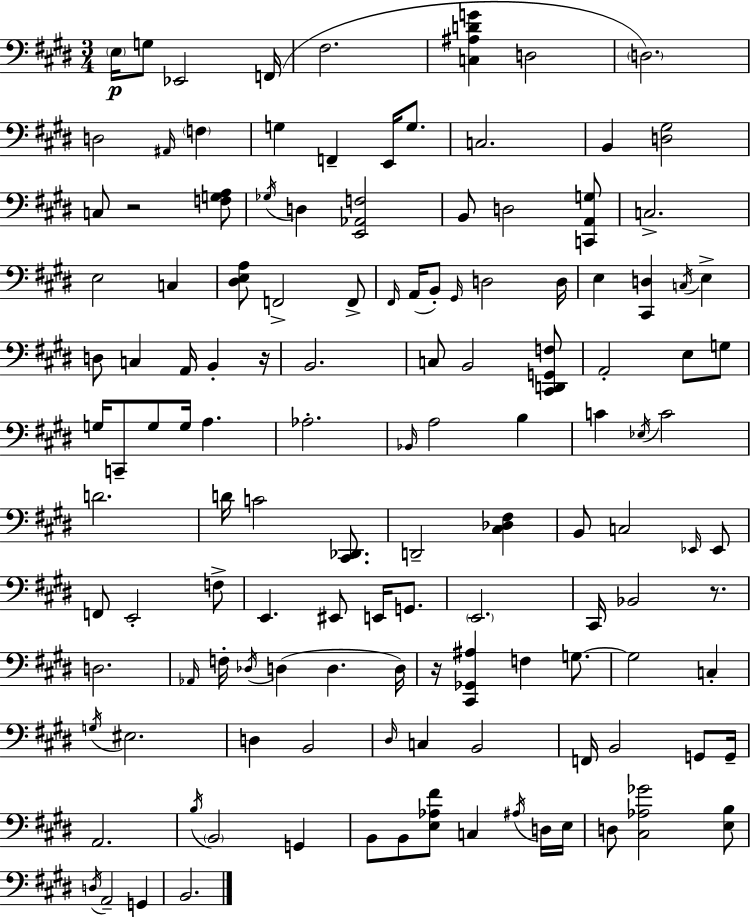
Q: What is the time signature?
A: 3/4